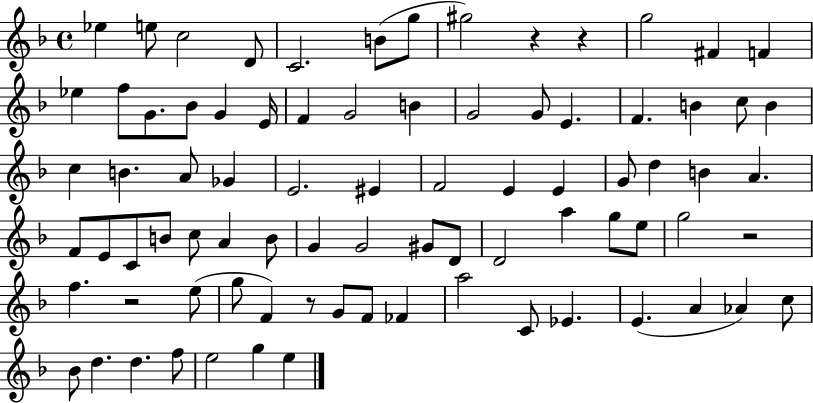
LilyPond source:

{
  \clef treble
  \time 4/4
  \defaultTimeSignature
  \key f \major
  ees''4 e''8 c''2 d'8 | c'2. b'8( g''8 | gis''2) r4 r4 | g''2 fis'4 f'4 | \break ees''4 f''8 g'8. bes'8 g'4 e'16 | f'4 g'2 b'4 | g'2 g'8 e'4. | f'4. b'4 c''8 b'4 | \break c''4 b'4. a'8 ges'4 | e'2. eis'4 | f'2 e'4 e'4 | g'8 d''4 b'4 a'4. | \break f'8 e'8 c'8 b'8 c''8 a'4 b'8 | g'4 g'2 gis'8 d'8 | d'2 a''4 g''8 e''8 | g''2 r2 | \break f''4. r2 e''8( | g''8 f'4) r8 g'8 f'8 fes'4 | a''2 c'8 ees'4. | e'4.( a'4 aes'4) c''8 | \break bes'8 d''4. d''4. f''8 | e''2 g''4 e''4 | \bar "|."
}